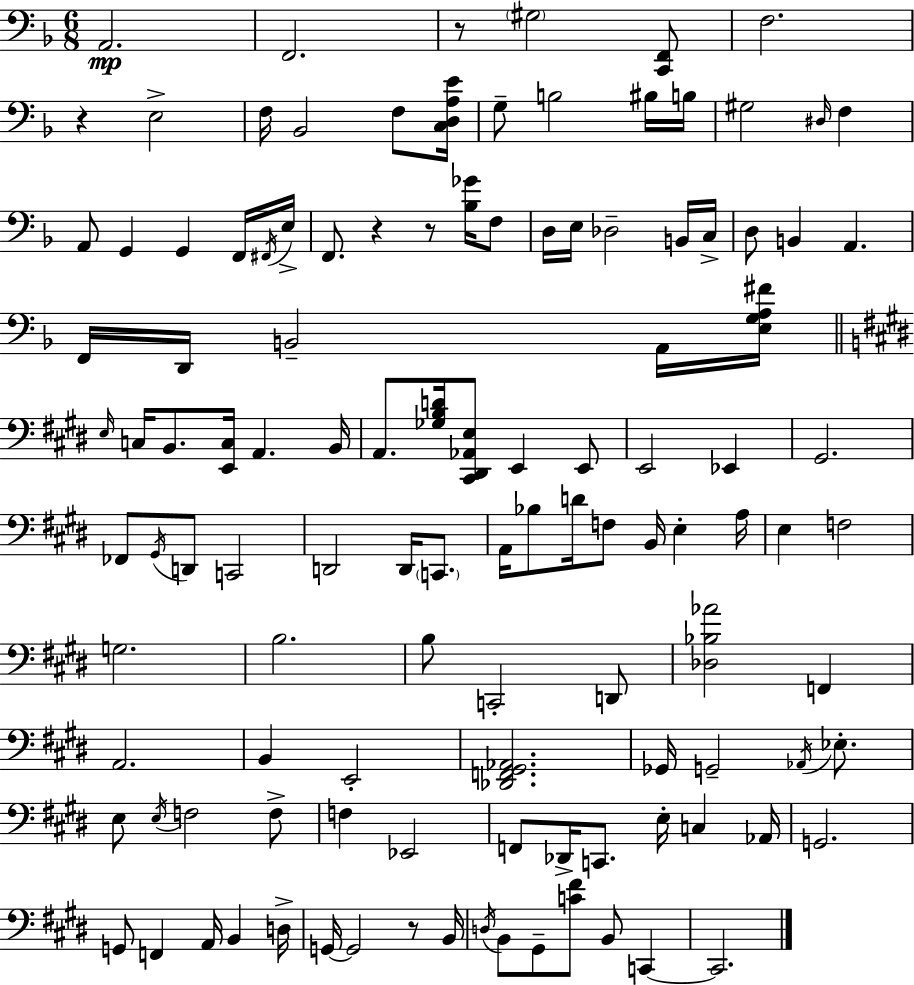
A2/h. F2/h. R/e G#3/h [C2,F2]/e F3/h. R/q E3/h F3/s Bb2/h F3/e [C3,D3,A3,E4]/s G3/e B3/h B#3/s B3/s G#3/h {D#3/s} F3/q A2/e G2/q G2/q F2/s {F#2/s} E3/s F2/e. R/q R/e [Bb3,Gb4]/s F3/e D3/s E3/s Db3/h B2/s C3/s D3/e B2/q A2/q. F2/s D2/s B2/h A2/s [E3,G3,A3,F#4]/s {E3/s} C3/s B2/e. [E2,C3]/s A2/q. B2/s A2/e. [Gb3,B3,D4]/s [C#2,D#2,Ab2,E3]/e E2/q E2/e E2/h Eb2/q G#2/h. Fb2/e {G#2/s} D2/e C2/h D2/h D2/s C2/e. A2/s Bb3/e D4/s F3/e B2/s E3/q A3/s E3/q F3/h G3/h. B3/h. B3/e C2/h D2/e [Db3,Bb3,Ab4]/h F2/q A2/h. B2/q E2/h [Db2,F2,G#2,Ab2]/h. Gb2/s G2/h {Ab2/s} Eb3/e. E3/e {E3/s} F3/h F3/e F3/q Eb2/h F2/e Db2/s C2/e. E3/s C3/q Ab2/s G2/h. G2/e F2/q A2/s B2/q D3/s G2/s G2/h R/e B2/s {D3/s} B2/e G#2/e [C4,F#4]/e B2/e C2/q C2/h.